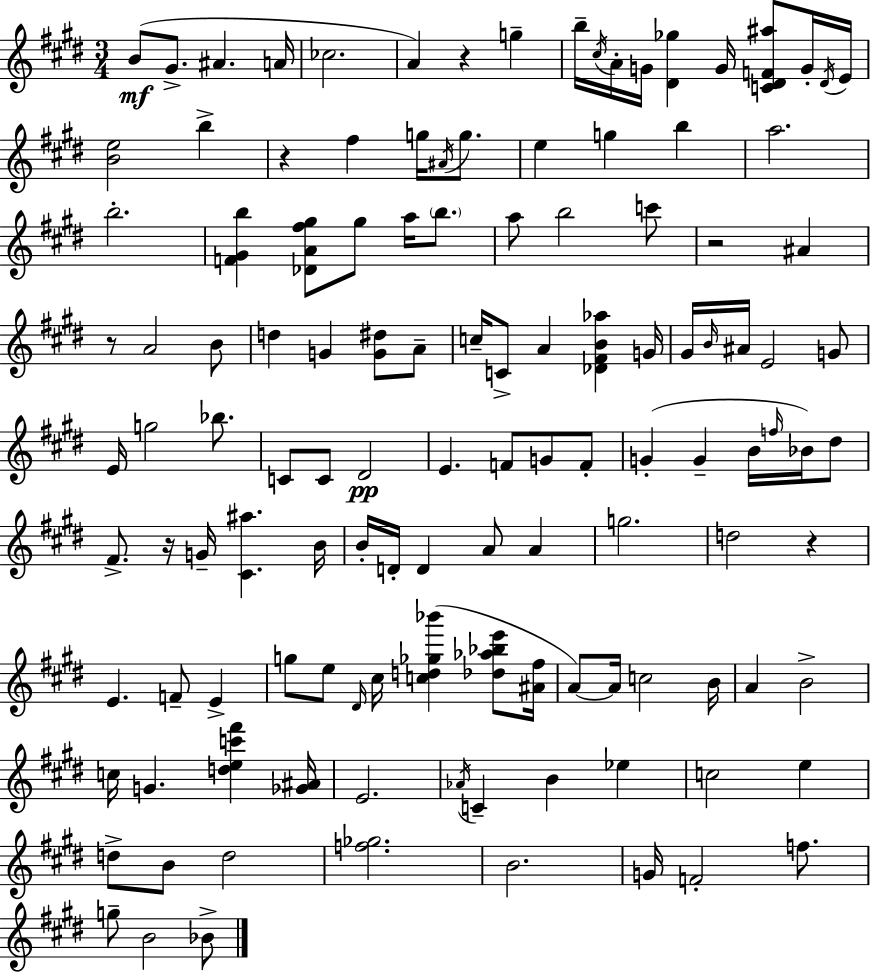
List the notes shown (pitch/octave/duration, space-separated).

B4/e G#4/e. A#4/q. A4/s Cb5/h. A4/q R/q G5/q B5/s {C#5/s} A4/s G4/s [D#4,Gb5]/q G4/s [C4,D#4,F4,A#5]/e G4/s {D#4/s} E4/s [B4,E5]/h B5/q R/q F#5/q G5/s {A#4/s} G5/e. E5/q G5/q B5/q A5/h. B5/h. [F4,G#4,B5]/q [Db4,A4,F#5,G#5]/e G#5/e A5/s B5/e. A5/e B5/h C6/e R/h A#4/q R/e A4/h B4/e D5/q G4/q [G4,D#5]/e A4/e C5/s C4/e A4/q [Db4,F#4,B4,Ab5]/q G4/s G#4/s {B4/s} A#4/s E4/h G4/e E4/s G5/h Bb5/e. C4/e C4/e D#4/h E4/q. F4/e G4/e F4/e G4/q G4/q B4/s {F5/s} Bb4/s D#5/e F#4/e. R/s G4/s [C#4,A#5]/q. B4/s B4/s D4/s D4/q A4/e A4/q G5/h. D5/h R/q E4/q. F4/e E4/q G5/e E5/e {D#4/s} C#5/s [C5,D5,Gb5,Bb6]/q [Db5,Ab5,Bb5,E6]/e [A#4,F#5]/s A4/e A4/s C5/h B4/s A4/q B4/h C5/s G4/q. [D5,E5,C6,F#6]/q [Gb4,A#4]/s E4/h. {Ab4/s} C4/q B4/q Eb5/q C5/h E5/q D5/e B4/e D5/h [F5,Gb5]/h. B4/h. G4/s F4/h F5/e. G5/e B4/h Bb4/e